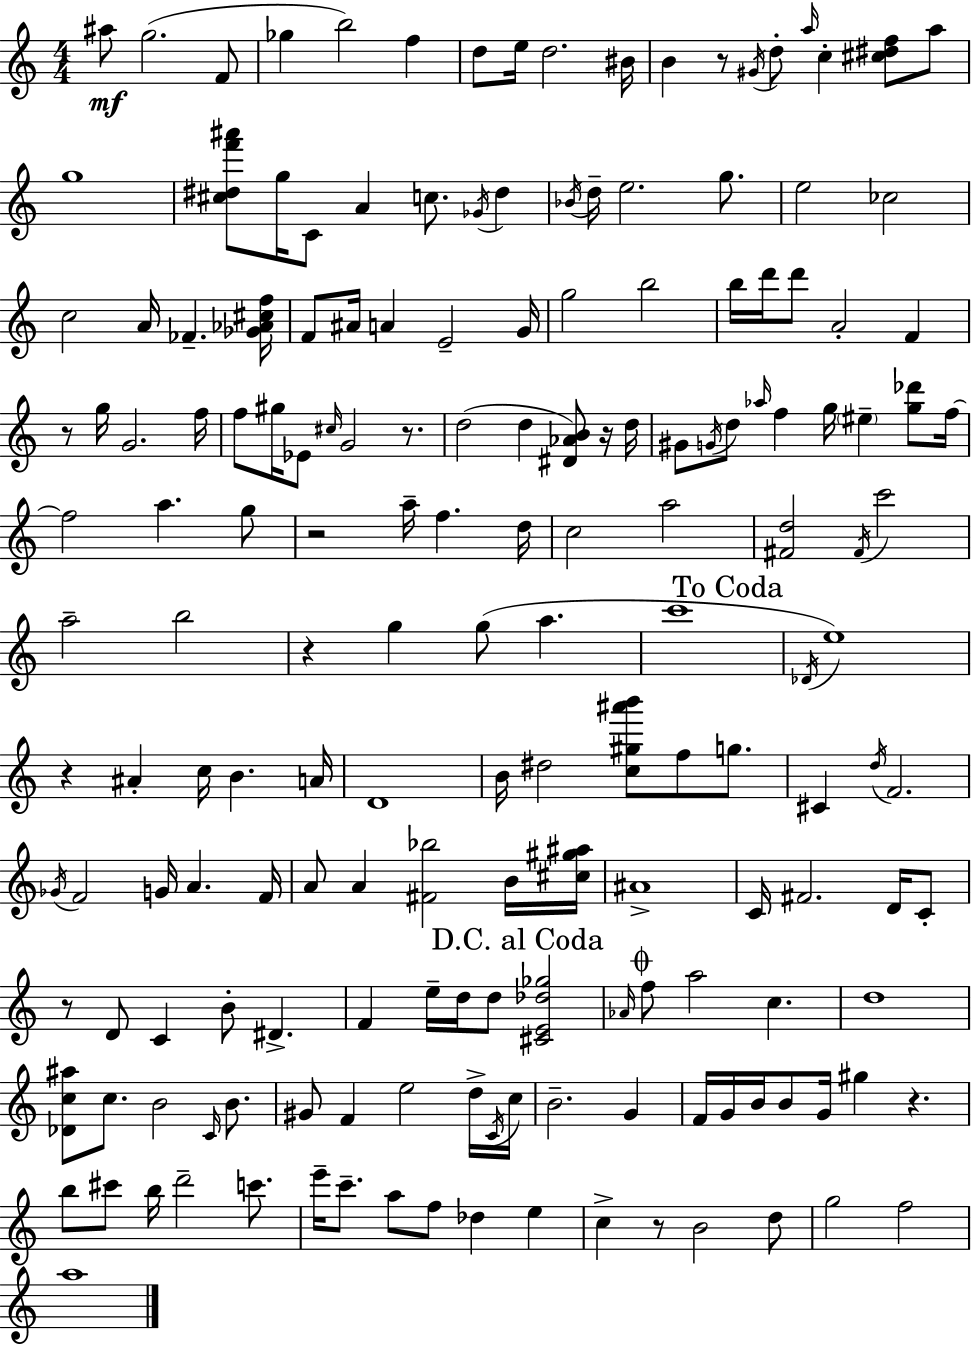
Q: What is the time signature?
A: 4/4